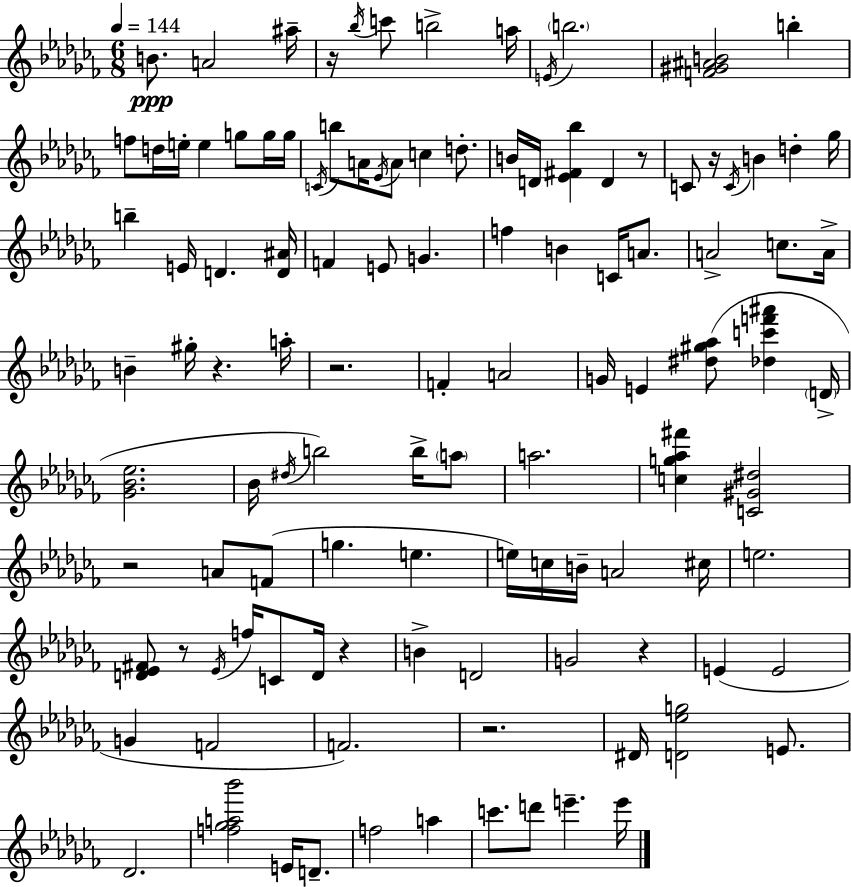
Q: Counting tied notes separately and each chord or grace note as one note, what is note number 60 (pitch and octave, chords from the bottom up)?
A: Bb4